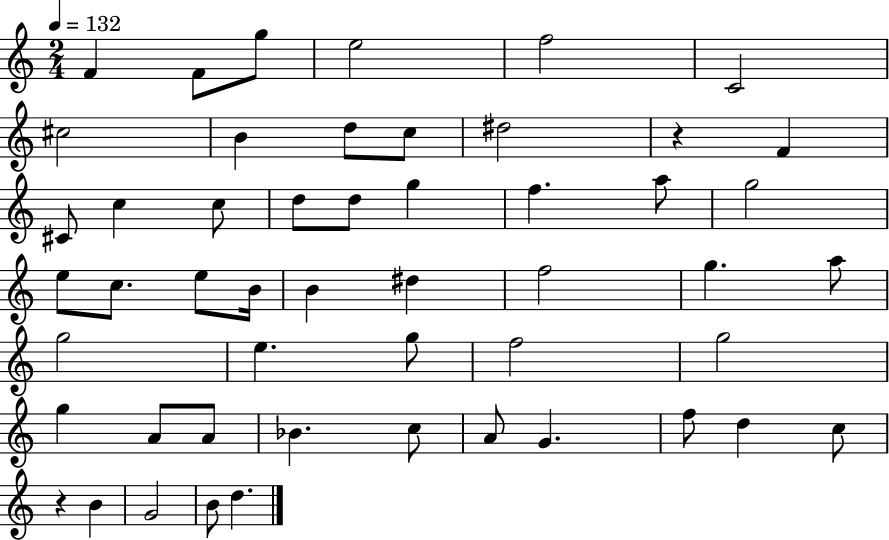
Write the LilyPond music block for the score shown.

{
  \clef treble
  \numericTimeSignature
  \time 2/4
  \key c \major
  \tempo 4 = 132
  f'4 f'8 g''8 | e''2 | f''2 | c'2 | \break cis''2 | b'4 d''8 c''8 | dis''2 | r4 f'4 | \break cis'8 c''4 c''8 | d''8 d''8 g''4 | f''4. a''8 | g''2 | \break e''8 c''8. e''8 b'16 | b'4 dis''4 | f''2 | g''4. a''8 | \break g''2 | e''4. g''8 | f''2 | g''2 | \break g''4 a'8 a'8 | bes'4. c''8 | a'8 g'4. | f''8 d''4 c''8 | \break r4 b'4 | g'2 | b'8 d''4. | \bar "|."
}